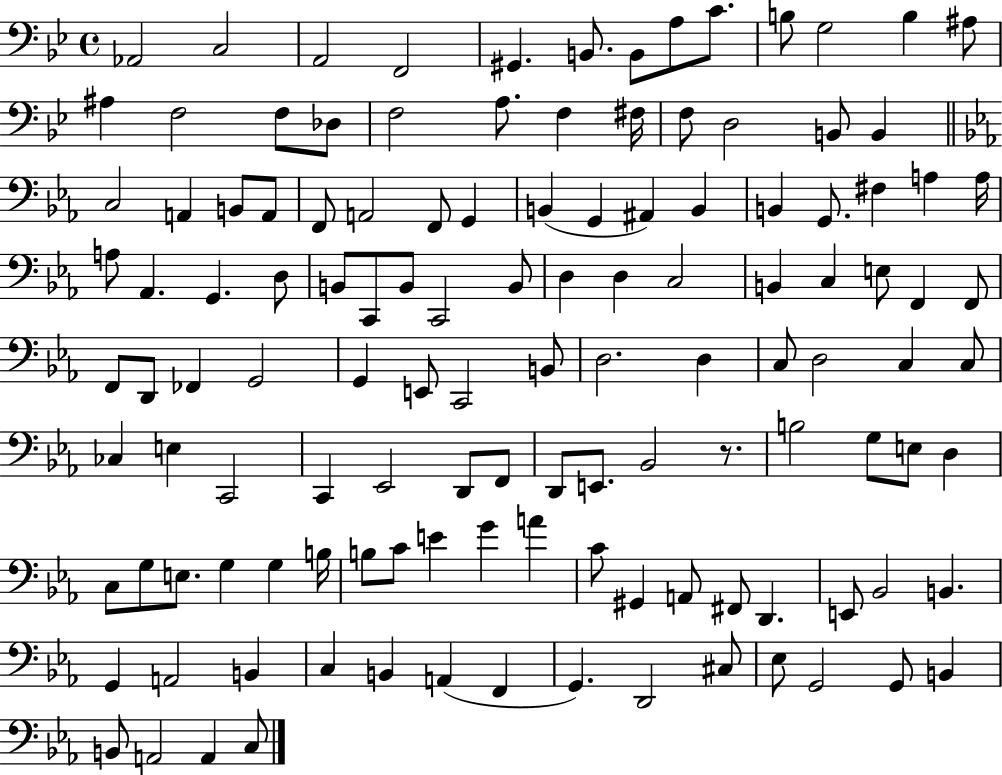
{
  \clef bass
  \time 4/4
  \defaultTimeSignature
  \key bes \major
  aes,2 c2 | a,2 f,2 | gis,4. b,8. b,8 a8 c'8. | b8 g2 b4 ais8 | \break ais4 f2 f8 des8 | f2 a8. f4 fis16 | f8 d2 b,8 b,4 | \bar "||" \break \key ees \major c2 a,4 b,8 a,8 | f,8 a,2 f,8 g,4 | b,4( g,4 ais,4) b,4 | b,4 g,8. fis4 a4 a16 | \break a8 aes,4. g,4. d8 | b,8 c,8 b,8 c,2 b,8 | d4 d4 c2 | b,4 c4 e8 f,4 f,8 | \break f,8 d,8 fes,4 g,2 | g,4 e,8 c,2 b,8 | d2. d4 | c8 d2 c4 c8 | \break ces4 e4 c,2 | c,4 ees,2 d,8 f,8 | d,8 e,8. bes,2 r8. | b2 g8 e8 d4 | \break c8 g8 e8. g4 g4 b16 | b8 c'8 e'4 g'4 a'4 | c'8 gis,4 a,8 fis,8 d,4. | e,8 bes,2 b,4. | \break g,4 a,2 b,4 | c4 b,4 a,4( f,4 | g,4.) d,2 cis8 | ees8 g,2 g,8 b,4 | \break b,8 a,2 a,4 c8 | \bar "|."
}